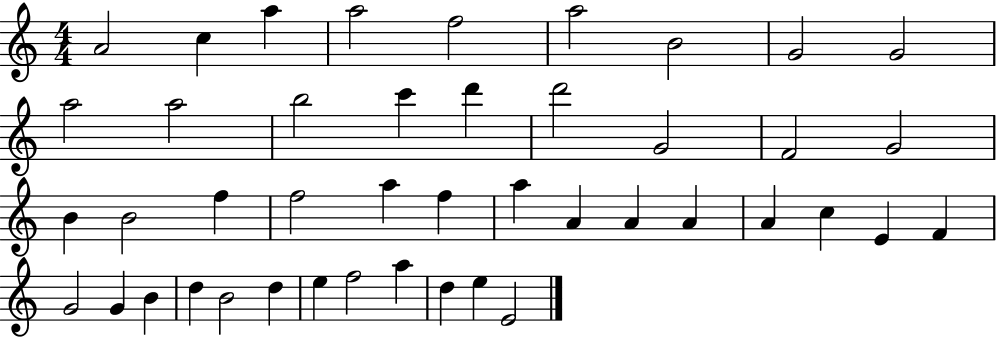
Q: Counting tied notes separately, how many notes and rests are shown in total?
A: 44